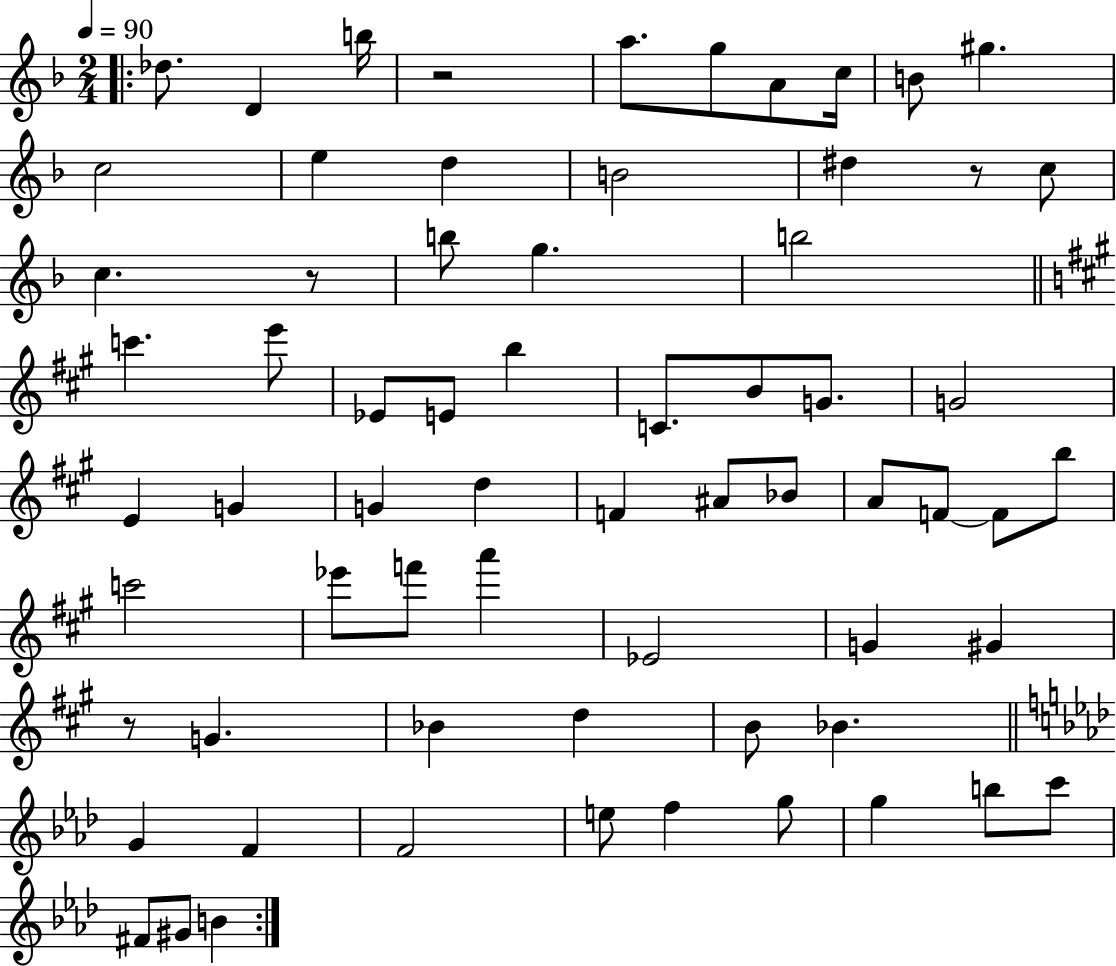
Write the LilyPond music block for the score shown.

{
  \clef treble
  \numericTimeSignature
  \time 2/4
  \key f \major
  \tempo 4 = 90
  \repeat volta 2 { \bar ".|:" des''8. d'4 b''16 | r2 | a''8. g''8 a'8 c''16 | b'8 gis''4. | \break c''2 | e''4 d''4 | b'2 | dis''4 r8 c''8 | \break c''4. r8 | b''8 g''4. | b''2 | \bar "||" \break \key a \major c'''4. e'''8 | ees'8 e'8 b''4 | c'8. b'8 g'8. | g'2 | \break e'4 g'4 | g'4 d''4 | f'4 ais'8 bes'8 | a'8 f'8~ f'8 b''8 | \break c'''2 | ees'''8 f'''8 a'''4 | ees'2 | g'4 gis'4 | \break r8 g'4. | bes'4 d''4 | b'8 bes'4. | \bar "||" \break \key aes \major g'4 f'4 | f'2 | e''8 f''4 g''8 | g''4 b''8 c'''8 | \break fis'8 gis'8 b'4 | }
}